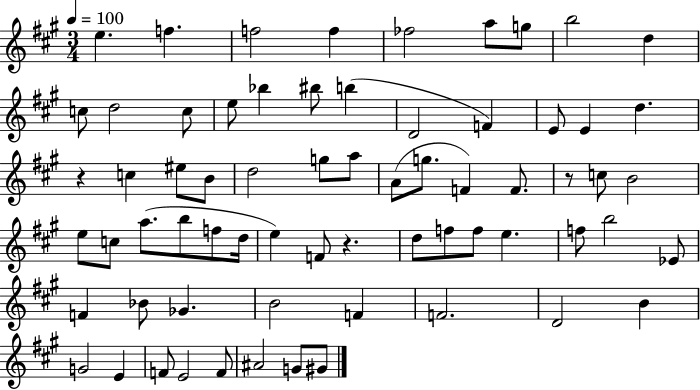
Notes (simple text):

E5/q. F5/q. F5/h F5/q Fb5/h A5/e G5/e B5/h D5/q C5/e D5/h C5/e E5/e Bb5/q B#5/e B5/q D4/h F4/q E4/e E4/q D5/q. R/q C5/q E#5/e B4/e D5/h G5/e A5/e A4/e G5/e. F4/q F4/e. R/e C5/e B4/h E5/e C5/e A5/e. B5/e F5/e D5/s E5/q F4/e R/q. D5/e F5/e F5/e E5/q. F5/e B5/h Eb4/e F4/q Bb4/e Gb4/q. B4/h F4/q F4/h. D4/h B4/q G4/h E4/q F4/e E4/h F4/e A#4/h G4/e G#4/e